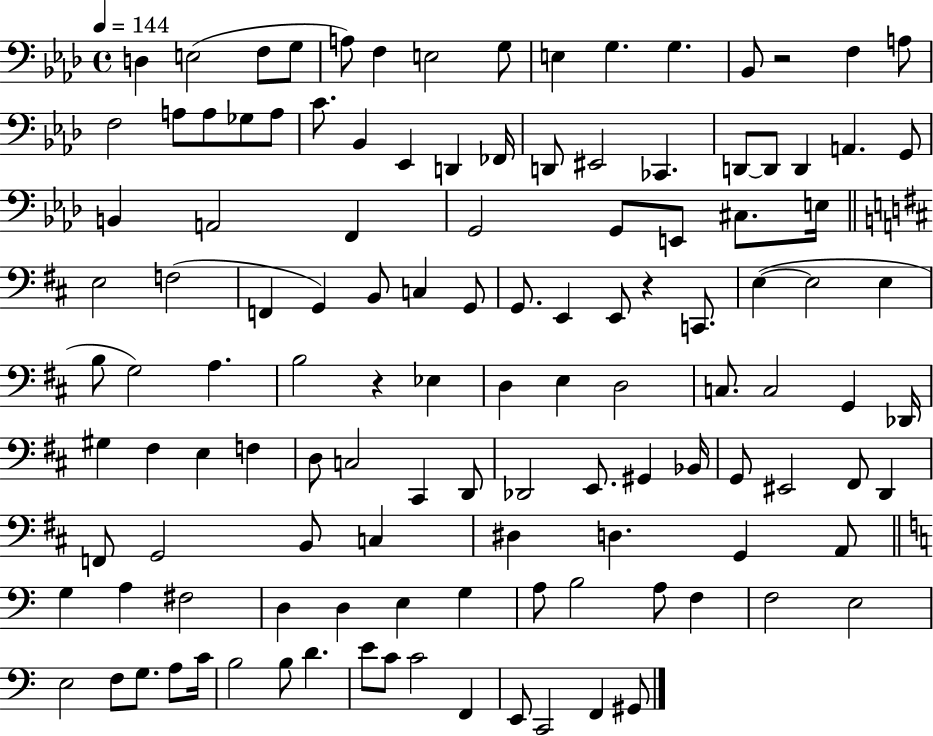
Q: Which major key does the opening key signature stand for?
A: Ab major